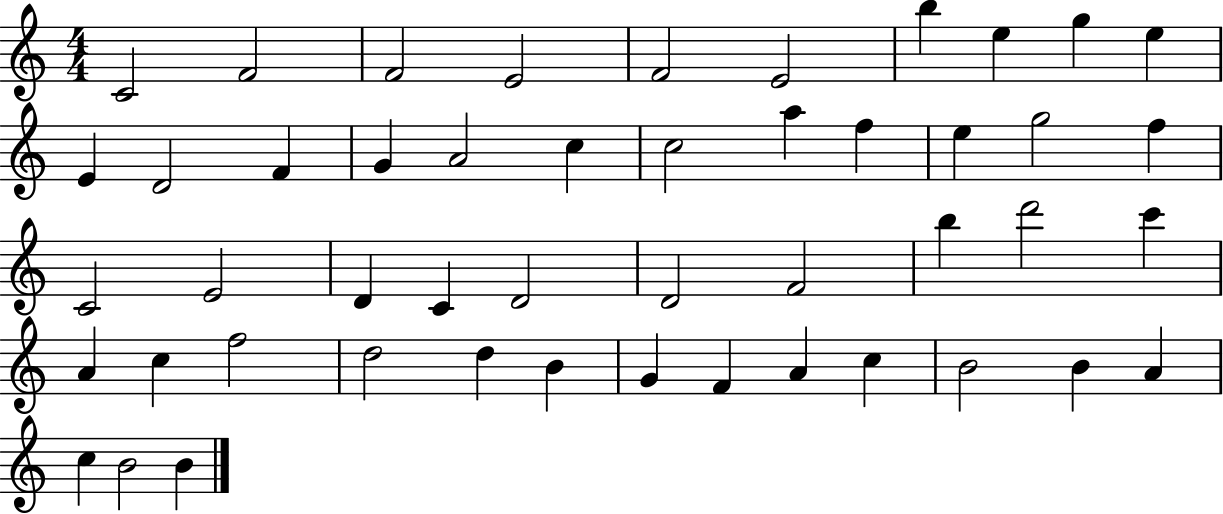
C4/h F4/h F4/h E4/h F4/h E4/h B5/q E5/q G5/q E5/q E4/q D4/h F4/q G4/q A4/h C5/q C5/h A5/q F5/q E5/q G5/h F5/q C4/h E4/h D4/q C4/q D4/h D4/h F4/h B5/q D6/h C6/q A4/q C5/q F5/h D5/h D5/q B4/q G4/q F4/q A4/q C5/q B4/h B4/q A4/q C5/q B4/h B4/q